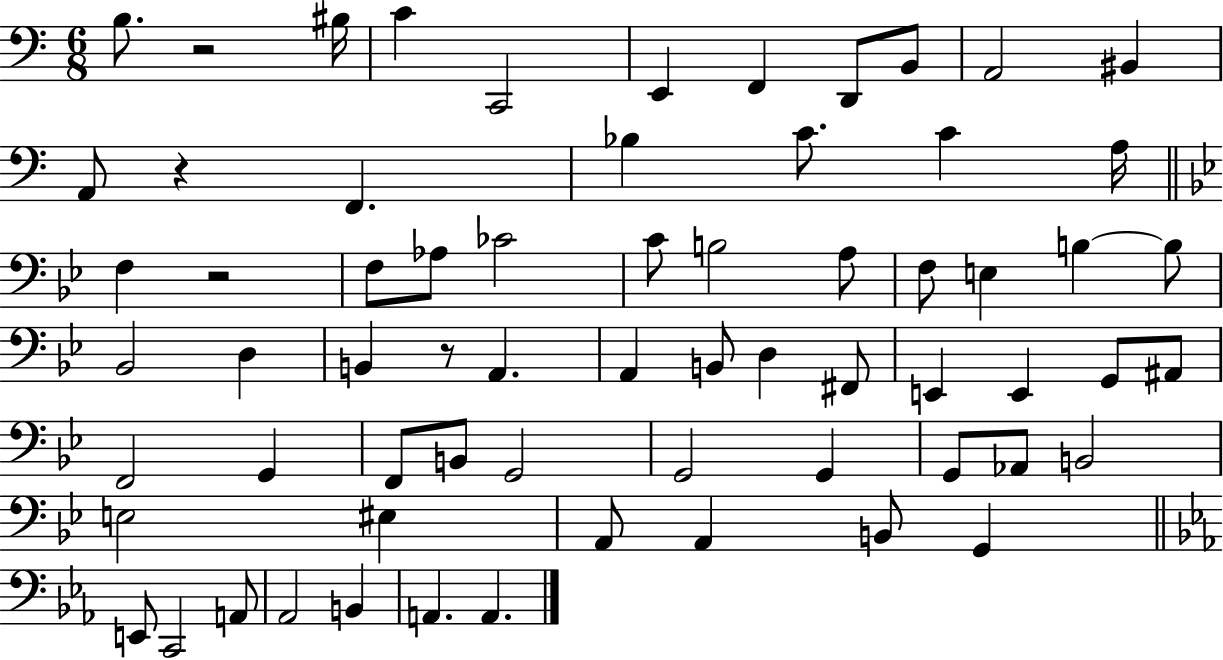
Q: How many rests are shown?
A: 4